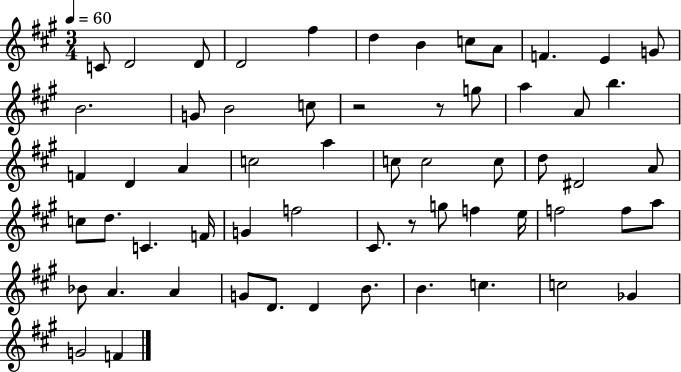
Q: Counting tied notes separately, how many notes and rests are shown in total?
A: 60